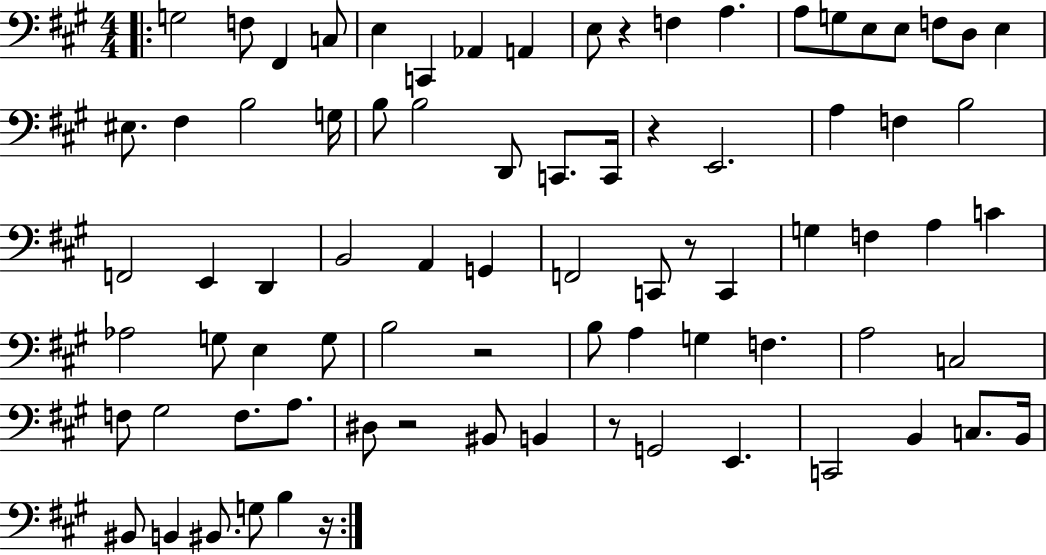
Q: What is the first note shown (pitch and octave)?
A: G3